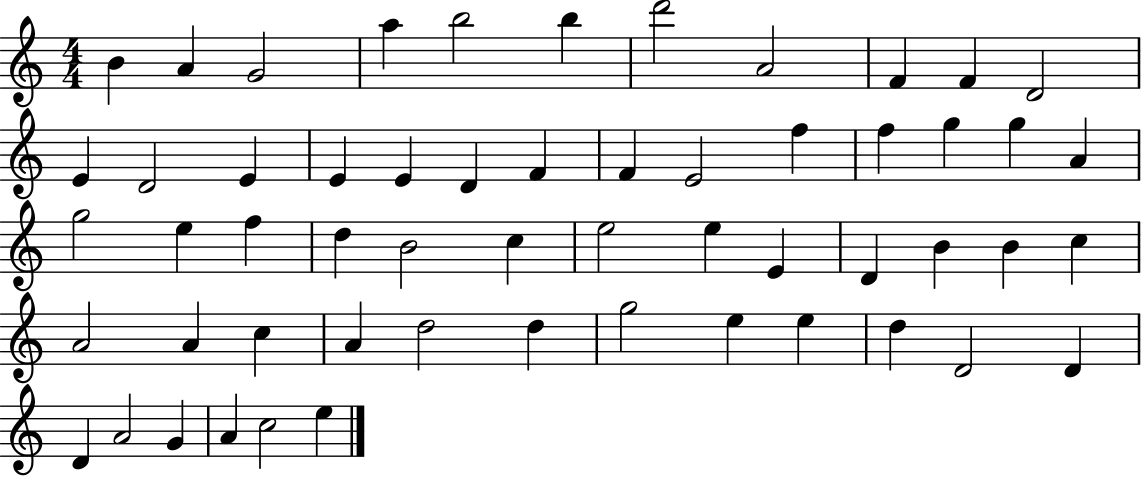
X:1
T:
M:4/4
L:1/8
K:C
B2 A2 G4 | a2 b4 b2 | d'4 A4 | F2 F2 D4 |
E2 D4 E2 | E2 E2 D2 F2 | F2 E4 f2 | f2 g2 g2 A2 |
g4 e2 f2 | d2 B4 c2 | e4 e2 E2 | D2 B2 B2 c2 |
A4 A2 c2 | A2 d4 d2 | g4 e2 e2 | d2 D4 D2 |
D2 A4 G2 | A2 c4 e2 |]